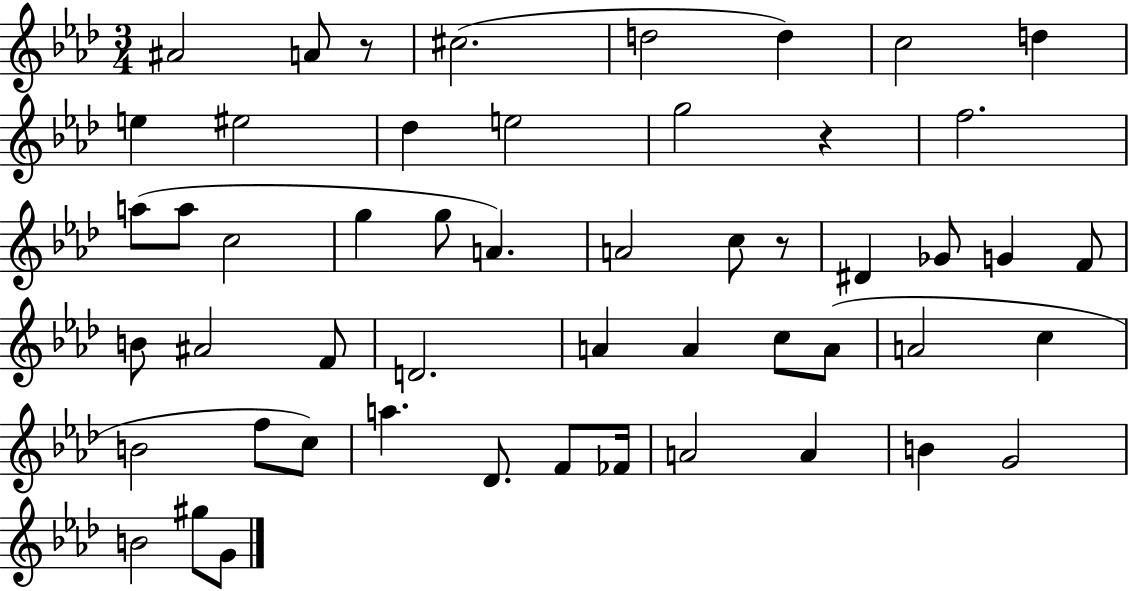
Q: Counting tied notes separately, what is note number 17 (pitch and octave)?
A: G5